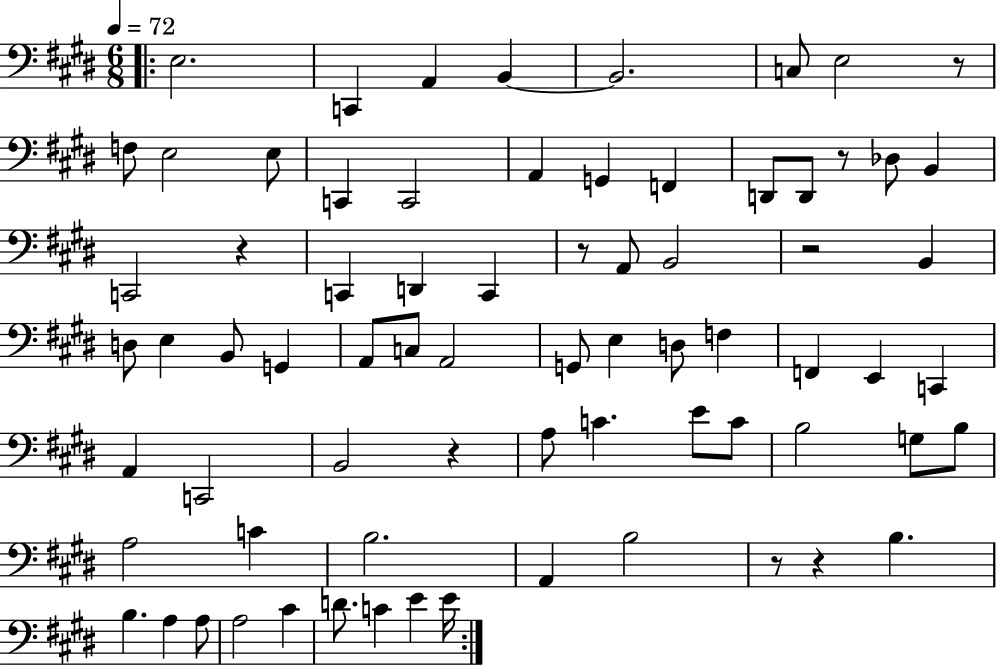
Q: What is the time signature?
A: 6/8